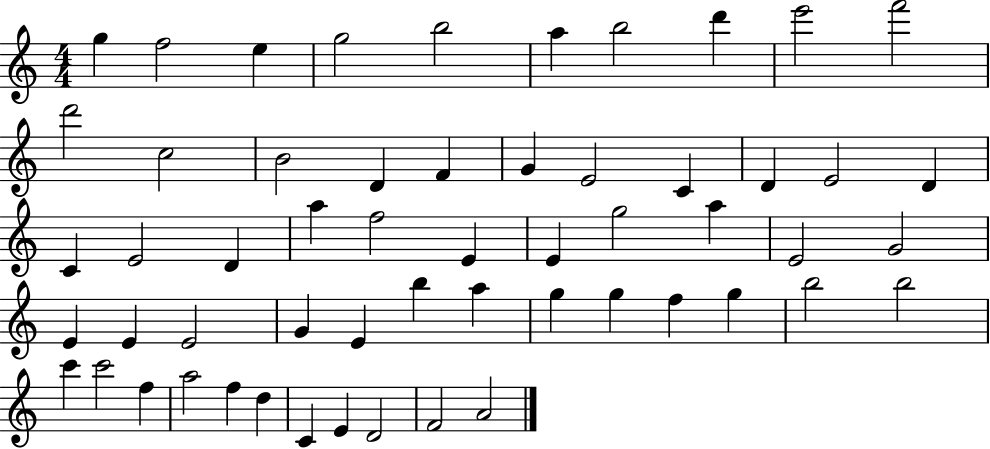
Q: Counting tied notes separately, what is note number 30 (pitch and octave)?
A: A5